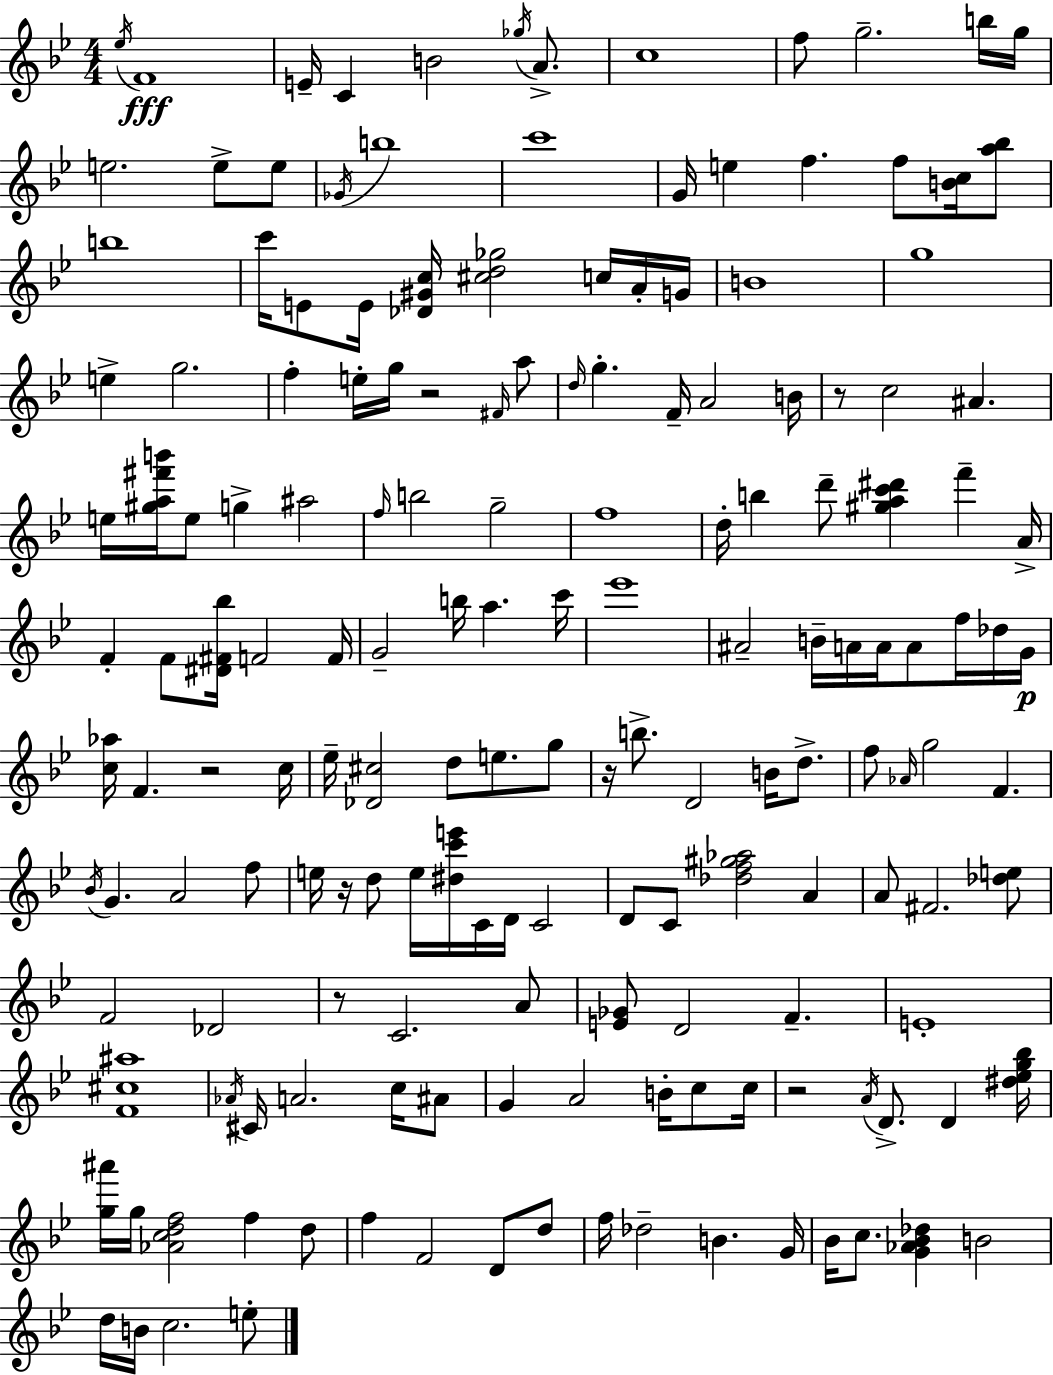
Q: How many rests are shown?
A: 7